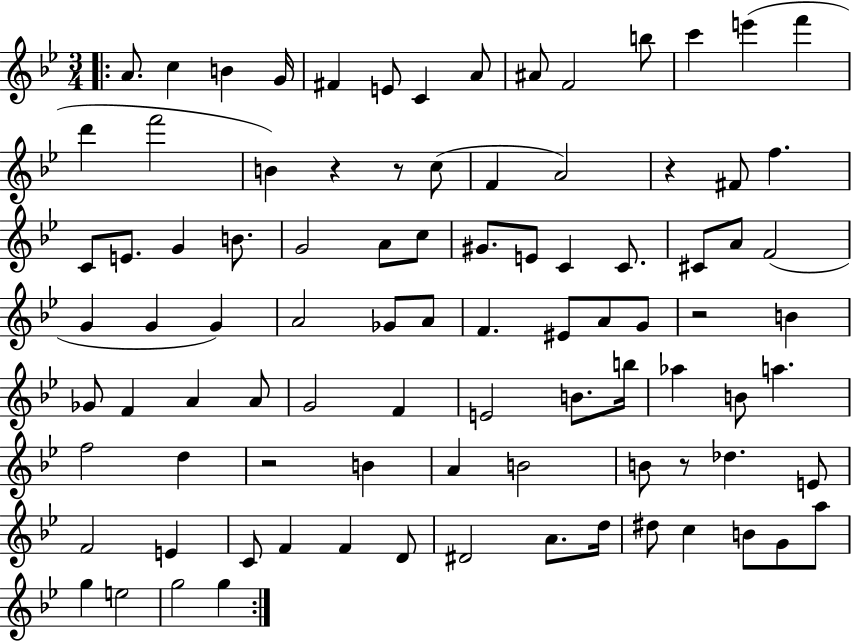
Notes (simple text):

A4/e. C5/q B4/q G4/s F#4/q E4/e C4/q A4/e A#4/e F4/h B5/e C6/q E6/q F6/q D6/q F6/h B4/q R/q R/e C5/e F4/q A4/h R/q F#4/e F5/q. C4/e E4/e. G4/q B4/e. G4/h A4/e C5/e G#4/e. E4/e C4/q C4/e. C#4/e A4/e F4/h G4/q G4/q G4/q A4/h Gb4/e A4/e F4/q. E#4/e A4/e G4/e R/h B4/q Gb4/e F4/q A4/q A4/e G4/h F4/q E4/h B4/e. B5/s Ab5/q B4/e A5/q. F5/h D5/q R/h B4/q A4/q B4/h B4/e R/e Db5/q. E4/e F4/h E4/q C4/e F4/q F4/q D4/e D#4/h A4/e. D5/s D#5/e C5/q B4/e G4/e A5/e G5/q E5/h G5/h G5/q